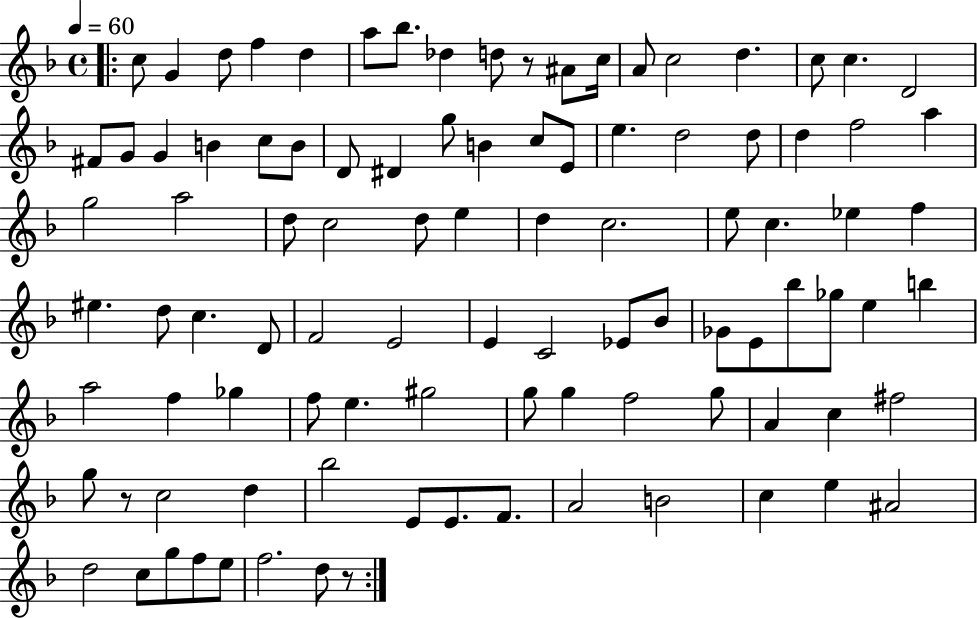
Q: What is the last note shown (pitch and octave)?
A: D5